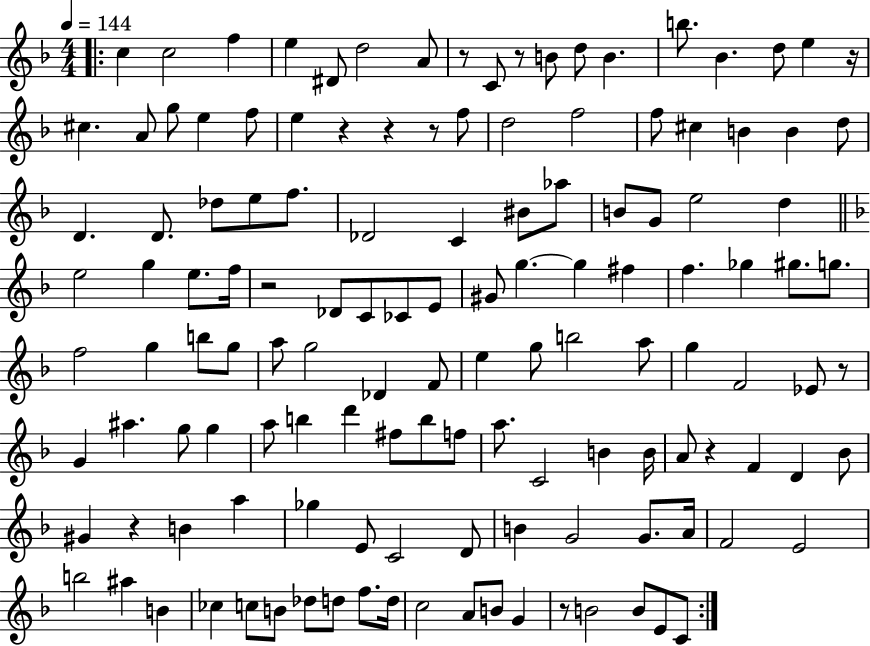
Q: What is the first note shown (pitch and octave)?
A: C5